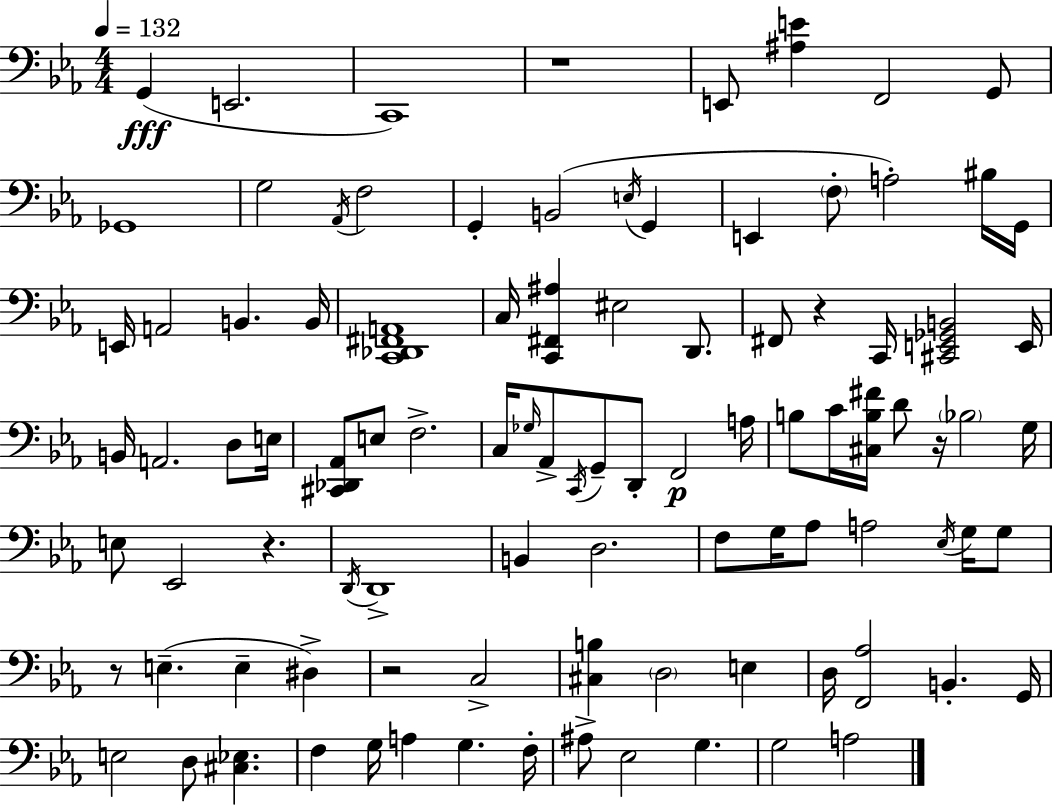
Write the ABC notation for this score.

X:1
T:
M:4/4
L:1/8
Q:1/4=132
K:Cm clef=bass
(!fff!G,,2 =E,,6 | C,,8) | z8 | =E,, [^A,=E]2 F,,4 G,, |
_G,,8 | G,4 {/A,,/2} F,4 | .G,,2 (=B,,4 {/=E,/2} G,,2 | =E,,2 .F, .=A,4) ^B,/2 G,,/2 |
=E,,/2 =A,,4 =B,,3 =B,,/2 | [C,,_D,,^F,,=A,,]8 | C,/2 [C,,^F,,^A,]2 ^E,4 D,,3/2 | ^F,, z2 C,,/2 [^C,,=E,,_G,,=B,,]4 =E,,/2 |
=B,,/2 =A,,6 D, =E,/2 | [^C,,_D,,A,,] =E, !accent!F,6 | C,/2 {_G,/2} !accent!A,, {/C,,/2} !tenuto!=G,, .D,, !p!F,,4 =A,/2 | =B, C/2 [^C,=B,^F]/2 D z/2 _B,4 G,/2 |
=E, _E,,4 z3 | {/D,,/2} !accent!D,,8 | =B,,2 D,6 | F, G,/2 A, =A,4 {/E,/2} G,/2 G, |
z (!tenuto!=E,3 !tenuto!=E,2 !accent!^D,2) | z4 !accent!C,4 | [^C,=B,]2 D,4 =E,2 | D,/2 [F,,A,]4 .=B,,3 G,,/2 |
=E,4 D, [^C,_E,]3 | F,2 G,/2 =A,2 G,3 .F,/2 | !accent!^A, E,4 G,3 | G,4 =A,4 |]